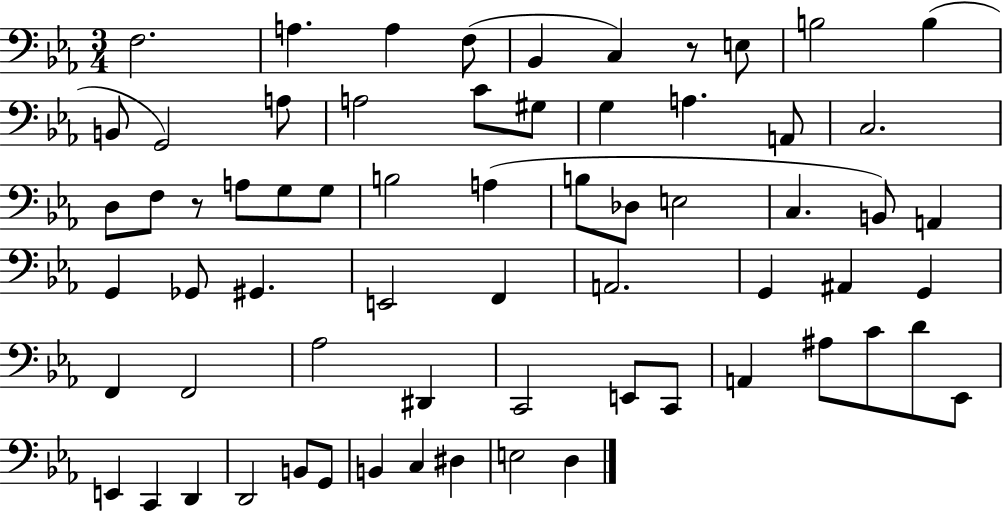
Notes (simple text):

F3/h. A3/q. A3/q F3/e Bb2/q C3/q R/e E3/e B3/h B3/q B2/e G2/h A3/e A3/h C4/e G#3/e G3/q A3/q. A2/e C3/h. D3/e F3/e R/e A3/e G3/e G3/e B3/h A3/q B3/e Db3/e E3/h C3/q. B2/e A2/q G2/q Gb2/e G#2/q. E2/h F2/q A2/h. G2/q A#2/q G2/q F2/q F2/h Ab3/h D#2/q C2/h E2/e C2/e A2/q A#3/e C4/e D4/e Eb2/e E2/q C2/q D2/q D2/h B2/e G2/e B2/q C3/q D#3/q E3/h D3/q